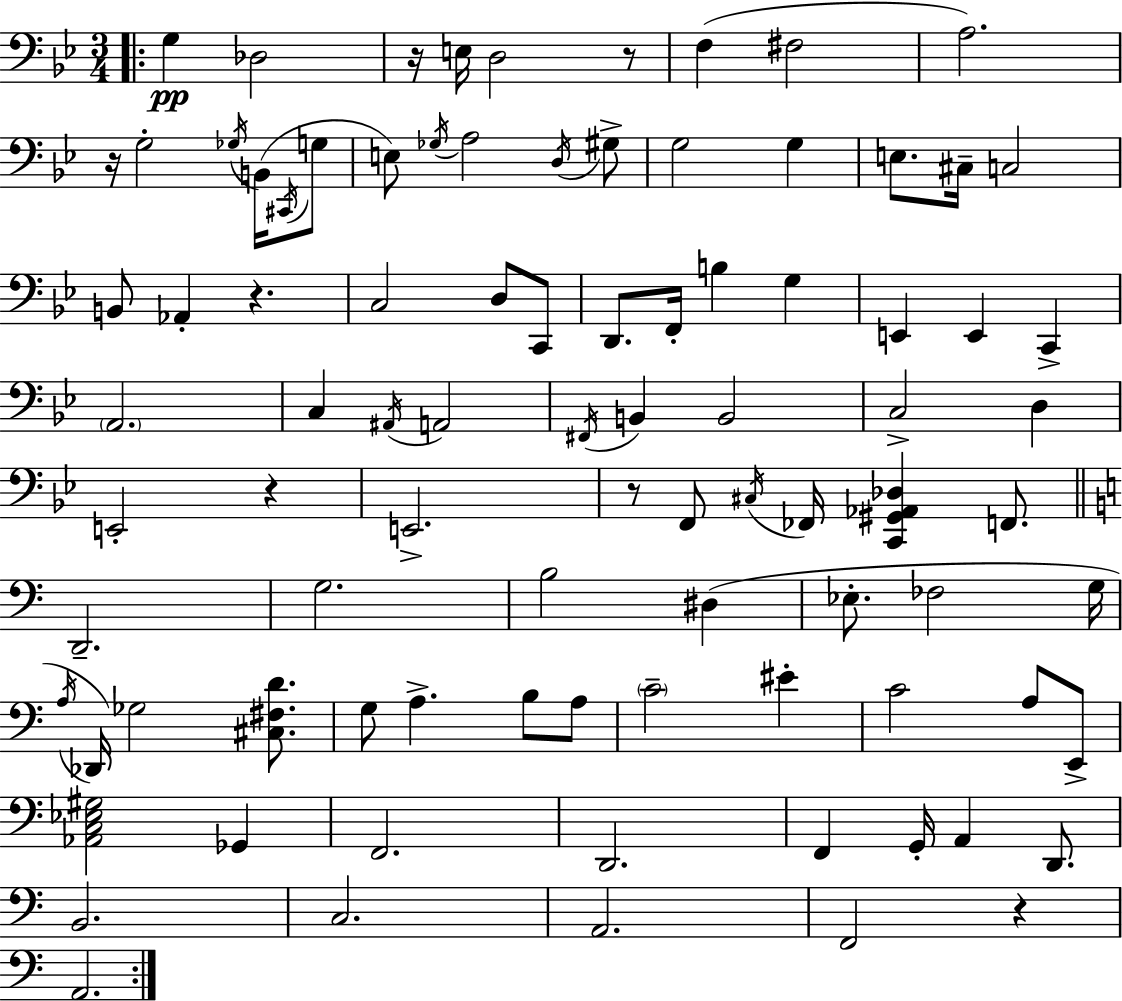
{
  \clef bass
  \numericTimeSignature
  \time 3/4
  \key g \minor
  \repeat volta 2 { \bar ".|:" g4\pp des2 | r16 e16 d2 r8 | f4( fis2 | a2.) | \break r16 g2-. \acciaccatura { ges16 } b,16( \acciaccatura { cis,16 } g8 | e8) \acciaccatura { ges16 } a2 \acciaccatura { d16 } gis8-> | g2 g4 | e8. cis16-- c2 | \break b,8 aes,4-. r4. | c2 d8 c,8 | d,8. f,16-. b4 g4 | e,4 e,4 c,4-> | \break \parenthesize a,2. | c4 \acciaccatura { ais,16 } a,2 | \acciaccatura { fis,16 } b,4 b,2 | c2-> d4 | \break e,2-. r4 | e,2.-> | r8 f,8 \acciaccatura { cis16 } fes,16 <c, gis, aes, des>4 f,8. | \bar "||" \break \key c \major d,2.-- | g2. | b2 dis4( | ees8.-. fes2 g16 | \break \acciaccatura { a16 }) des,16 ges2 <cis fis d'>8. | g8 a4.-> b8 a8 | \parenthesize c'2-- eis'4-. | c'2 a8 e,8-> | \break <aes, c ees gis>2 ges,4 | f,2. | d,2. | f,4 g,16-. a,4 d,8. | \break b,2. | c2. | a,2. | f,2 r4 | \break a,2. | }
}